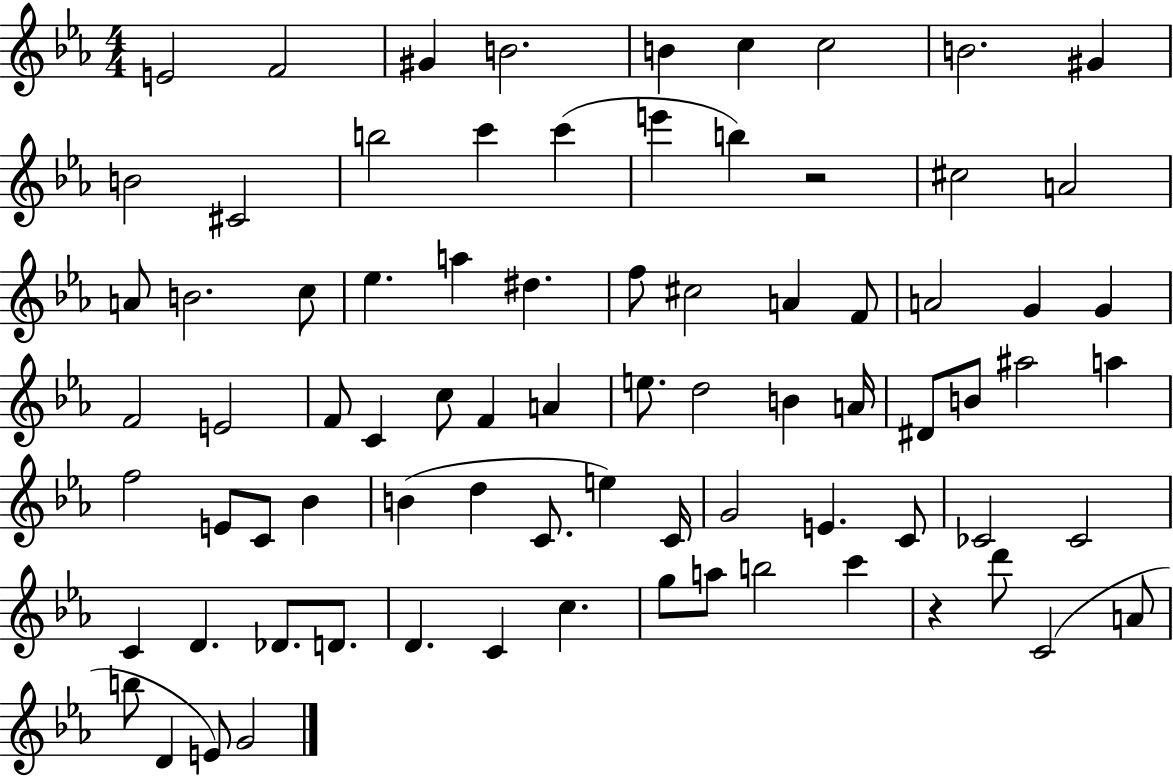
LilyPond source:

{
  \clef treble
  \numericTimeSignature
  \time 4/4
  \key ees \major
  e'2 f'2 | gis'4 b'2. | b'4 c''4 c''2 | b'2. gis'4 | \break b'2 cis'2 | b''2 c'''4 c'''4( | e'''4 b''4) r2 | cis''2 a'2 | \break a'8 b'2. c''8 | ees''4. a''4 dis''4. | f''8 cis''2 a'4 f'8 | a'2 g'4 g'4 | \break f'2 e'2 | f'8 c'4 c''8 f'4 a'4 | e''8. d''2 b'4 a'16 | dis'8 b'8 ais''2 a''4 | \break f''2 e'8 c'8 bes'4 | b'4( d''4 c'8. e''4) c'16 | g'2 e'4. c'8 | ces'2 ces'2 | \break c'4 d'4. des'8. d'8. | d'4. c'4 c''4. | g''8 a''8 b''2 c'''4 | r4 d'''8 c'2( a'8 | \break b''8 d'4 e'8) g'2 | \bar "|."
}